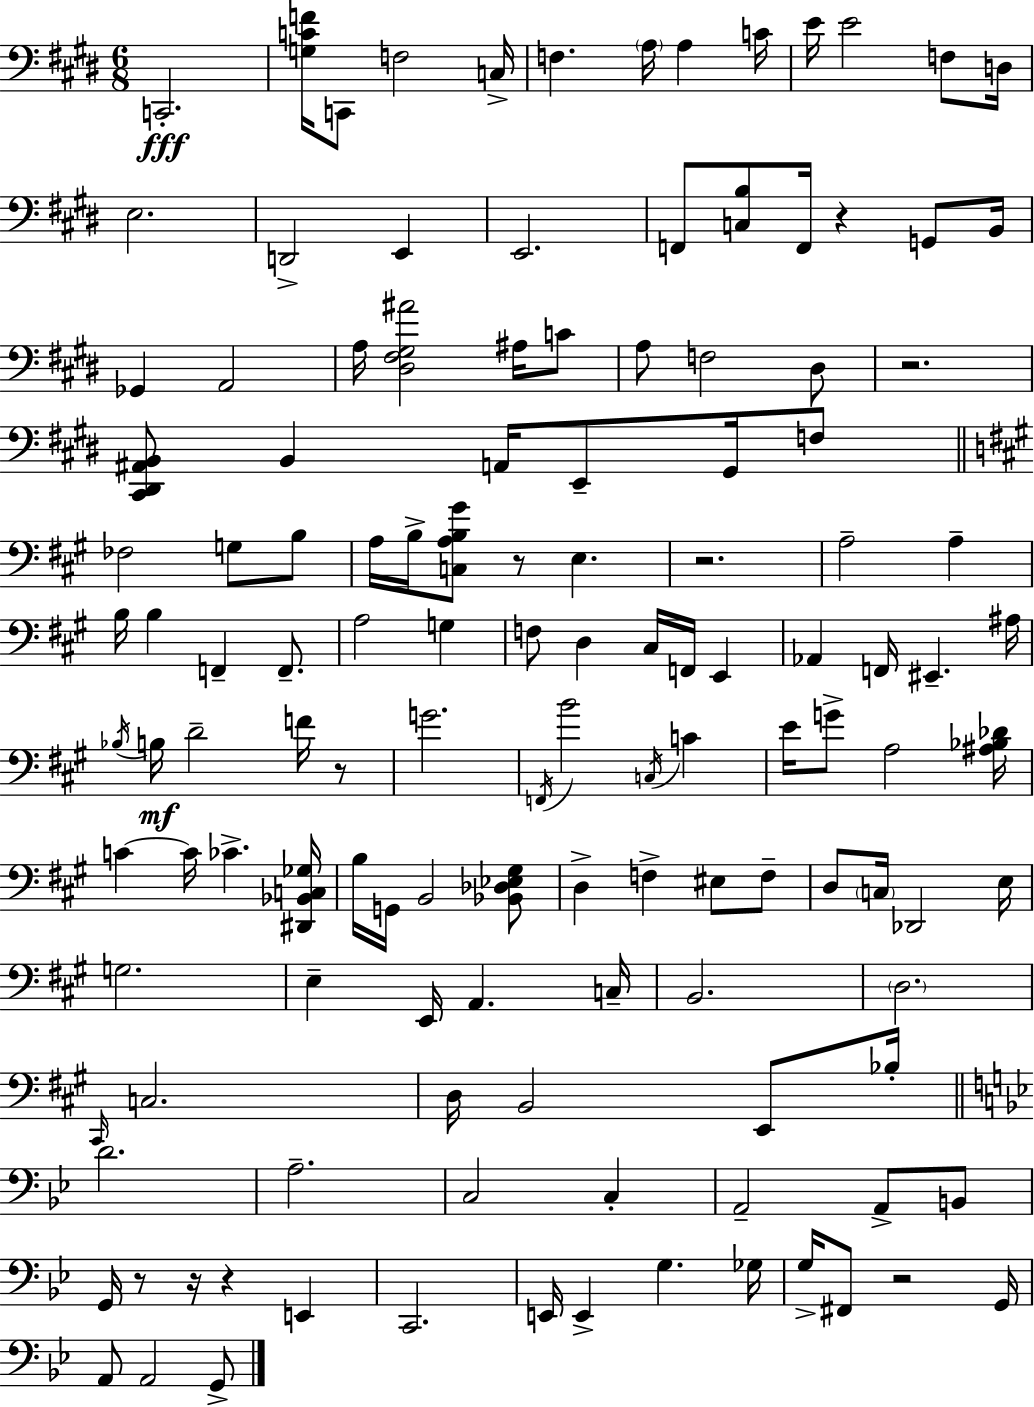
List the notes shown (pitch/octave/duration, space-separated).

C2/h. [G3,C4,F4]/s C2/e F3/h C3/s F3/q. A3/s A3/q C4/s E4/s E4/h F3/e D3/s E3/h. D2/h E2/q E2/h. F2/e [C3,B3]/e F2/s R/q G2/e B2/s Gb2/q A2/h A3/s [D#3,F#3,G#3,A#4]/h A#3/s C4/e A3/e F3/h D#3/e R/h. [C#2,D#2,A#2,B2]/e B2/q A2/s E2/e G#2/s F3/e Fb3/h G3/e B3/e A3/s B3/s [C3,A3,B3,G#4]/e R/e E3/q. R/h. A3/h A3/q B3/s B3/q F2/q F2/e. A3/h G3/q F3/e D3/q C#3/s F2/s E2/q Ab2/q F2/s E#2/q. A#3/s {Bb3/s} B3/s D4/h F4/s R/e G4/h. {F2/s} B4/h {C3/s} C4/q E4/s G4/e A3/h [A#3,Bb3,Db4]/s C4/q C4/s Cb4/q. [D#2,Bb2,C3,Gb3]/s B3/s G2/s B2/h [Bb2,Db3,Eb3,G#3]/e D3/q F3/q E#3/e F3/e D3/e C3/s Db2/h E3/s G3/h. E3/q E2/s A2/q. C3/s B2/h. D3/h. {C#2/s} C3/h. D3/s B2/h E2/e Bb3/s D4/h. A3/h. C3/h C3/q A2/h A2/e B2/e G2/s R/e R/s R/q E2/q C2/h. E2/s E2/q G3/q. Gb3/s G3/s F#2/e R/h G2/s A2/e A2/h G2/e